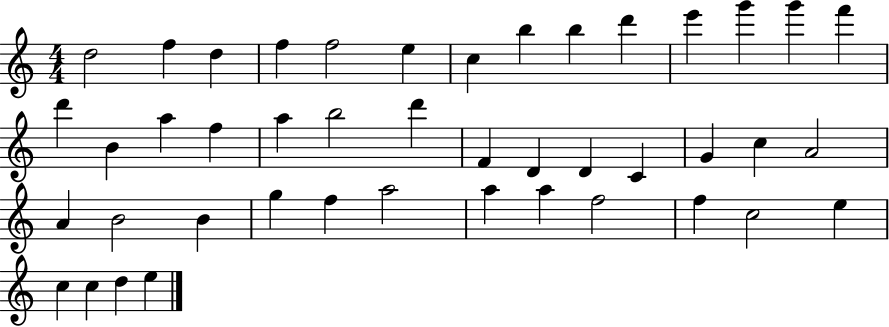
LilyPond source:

{
  \clef treble
  \numericTimeSignature
  \time 4/4
  \key c \major
  d''2 f''4 d''4 | f''4 f''2 e''4 | c''4 b''4 b''4 d'''4 | e'''4 g'''4 g'''4 f'''4 | \break d'''4 b'4 a''4 f''4 | a''4 b''2 d'''4 | f'4 d'4 d'4 c'4 | g'4 c''4 a'2 | \break a'4 b'2 b'4 | g''4 f''4 a''2 | a''4 a''4 f''2 | f''4 c''2 e''4 | \break c''4 c''4 d''4 e''4 | \bar "|."
}